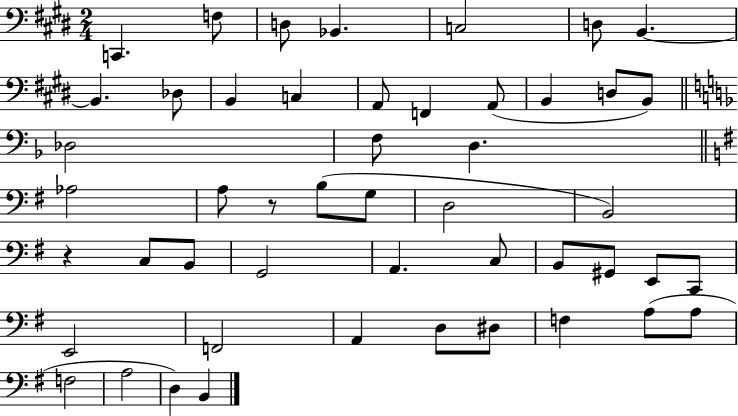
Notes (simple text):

C2/q. F3/e D3/e Bb2/q. C3/h D3/e B2/q. B2/q. Db3/e B2/q C3/q A2/e F2/q A2/e B2/q D3/e B2/e Db3/h F3/e D3/q. Ab3/h A3/e R/e B3/e G3/e D3/h B2/h R/q C3/e B2/e G2/h A2/q. C3/e B2/e G#2/e E2/e C2/e E2/h F2/h A2/q D3/e D#3/e F3/q A3/e A3/e F3/h A3/h D3/q B2/q